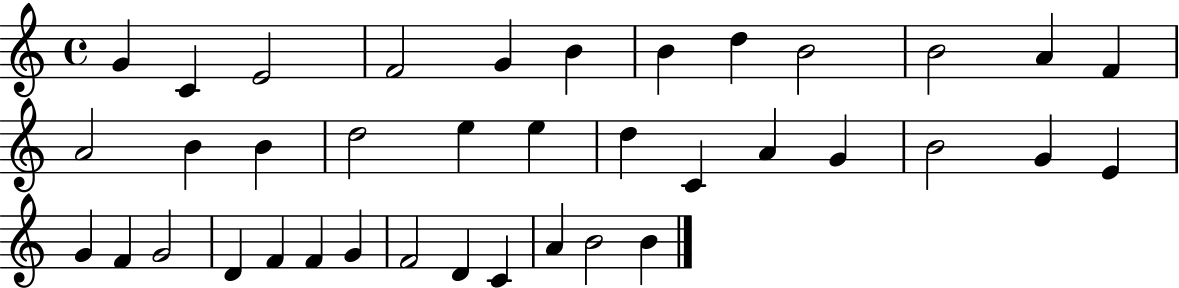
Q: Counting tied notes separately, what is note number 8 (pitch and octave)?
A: D5